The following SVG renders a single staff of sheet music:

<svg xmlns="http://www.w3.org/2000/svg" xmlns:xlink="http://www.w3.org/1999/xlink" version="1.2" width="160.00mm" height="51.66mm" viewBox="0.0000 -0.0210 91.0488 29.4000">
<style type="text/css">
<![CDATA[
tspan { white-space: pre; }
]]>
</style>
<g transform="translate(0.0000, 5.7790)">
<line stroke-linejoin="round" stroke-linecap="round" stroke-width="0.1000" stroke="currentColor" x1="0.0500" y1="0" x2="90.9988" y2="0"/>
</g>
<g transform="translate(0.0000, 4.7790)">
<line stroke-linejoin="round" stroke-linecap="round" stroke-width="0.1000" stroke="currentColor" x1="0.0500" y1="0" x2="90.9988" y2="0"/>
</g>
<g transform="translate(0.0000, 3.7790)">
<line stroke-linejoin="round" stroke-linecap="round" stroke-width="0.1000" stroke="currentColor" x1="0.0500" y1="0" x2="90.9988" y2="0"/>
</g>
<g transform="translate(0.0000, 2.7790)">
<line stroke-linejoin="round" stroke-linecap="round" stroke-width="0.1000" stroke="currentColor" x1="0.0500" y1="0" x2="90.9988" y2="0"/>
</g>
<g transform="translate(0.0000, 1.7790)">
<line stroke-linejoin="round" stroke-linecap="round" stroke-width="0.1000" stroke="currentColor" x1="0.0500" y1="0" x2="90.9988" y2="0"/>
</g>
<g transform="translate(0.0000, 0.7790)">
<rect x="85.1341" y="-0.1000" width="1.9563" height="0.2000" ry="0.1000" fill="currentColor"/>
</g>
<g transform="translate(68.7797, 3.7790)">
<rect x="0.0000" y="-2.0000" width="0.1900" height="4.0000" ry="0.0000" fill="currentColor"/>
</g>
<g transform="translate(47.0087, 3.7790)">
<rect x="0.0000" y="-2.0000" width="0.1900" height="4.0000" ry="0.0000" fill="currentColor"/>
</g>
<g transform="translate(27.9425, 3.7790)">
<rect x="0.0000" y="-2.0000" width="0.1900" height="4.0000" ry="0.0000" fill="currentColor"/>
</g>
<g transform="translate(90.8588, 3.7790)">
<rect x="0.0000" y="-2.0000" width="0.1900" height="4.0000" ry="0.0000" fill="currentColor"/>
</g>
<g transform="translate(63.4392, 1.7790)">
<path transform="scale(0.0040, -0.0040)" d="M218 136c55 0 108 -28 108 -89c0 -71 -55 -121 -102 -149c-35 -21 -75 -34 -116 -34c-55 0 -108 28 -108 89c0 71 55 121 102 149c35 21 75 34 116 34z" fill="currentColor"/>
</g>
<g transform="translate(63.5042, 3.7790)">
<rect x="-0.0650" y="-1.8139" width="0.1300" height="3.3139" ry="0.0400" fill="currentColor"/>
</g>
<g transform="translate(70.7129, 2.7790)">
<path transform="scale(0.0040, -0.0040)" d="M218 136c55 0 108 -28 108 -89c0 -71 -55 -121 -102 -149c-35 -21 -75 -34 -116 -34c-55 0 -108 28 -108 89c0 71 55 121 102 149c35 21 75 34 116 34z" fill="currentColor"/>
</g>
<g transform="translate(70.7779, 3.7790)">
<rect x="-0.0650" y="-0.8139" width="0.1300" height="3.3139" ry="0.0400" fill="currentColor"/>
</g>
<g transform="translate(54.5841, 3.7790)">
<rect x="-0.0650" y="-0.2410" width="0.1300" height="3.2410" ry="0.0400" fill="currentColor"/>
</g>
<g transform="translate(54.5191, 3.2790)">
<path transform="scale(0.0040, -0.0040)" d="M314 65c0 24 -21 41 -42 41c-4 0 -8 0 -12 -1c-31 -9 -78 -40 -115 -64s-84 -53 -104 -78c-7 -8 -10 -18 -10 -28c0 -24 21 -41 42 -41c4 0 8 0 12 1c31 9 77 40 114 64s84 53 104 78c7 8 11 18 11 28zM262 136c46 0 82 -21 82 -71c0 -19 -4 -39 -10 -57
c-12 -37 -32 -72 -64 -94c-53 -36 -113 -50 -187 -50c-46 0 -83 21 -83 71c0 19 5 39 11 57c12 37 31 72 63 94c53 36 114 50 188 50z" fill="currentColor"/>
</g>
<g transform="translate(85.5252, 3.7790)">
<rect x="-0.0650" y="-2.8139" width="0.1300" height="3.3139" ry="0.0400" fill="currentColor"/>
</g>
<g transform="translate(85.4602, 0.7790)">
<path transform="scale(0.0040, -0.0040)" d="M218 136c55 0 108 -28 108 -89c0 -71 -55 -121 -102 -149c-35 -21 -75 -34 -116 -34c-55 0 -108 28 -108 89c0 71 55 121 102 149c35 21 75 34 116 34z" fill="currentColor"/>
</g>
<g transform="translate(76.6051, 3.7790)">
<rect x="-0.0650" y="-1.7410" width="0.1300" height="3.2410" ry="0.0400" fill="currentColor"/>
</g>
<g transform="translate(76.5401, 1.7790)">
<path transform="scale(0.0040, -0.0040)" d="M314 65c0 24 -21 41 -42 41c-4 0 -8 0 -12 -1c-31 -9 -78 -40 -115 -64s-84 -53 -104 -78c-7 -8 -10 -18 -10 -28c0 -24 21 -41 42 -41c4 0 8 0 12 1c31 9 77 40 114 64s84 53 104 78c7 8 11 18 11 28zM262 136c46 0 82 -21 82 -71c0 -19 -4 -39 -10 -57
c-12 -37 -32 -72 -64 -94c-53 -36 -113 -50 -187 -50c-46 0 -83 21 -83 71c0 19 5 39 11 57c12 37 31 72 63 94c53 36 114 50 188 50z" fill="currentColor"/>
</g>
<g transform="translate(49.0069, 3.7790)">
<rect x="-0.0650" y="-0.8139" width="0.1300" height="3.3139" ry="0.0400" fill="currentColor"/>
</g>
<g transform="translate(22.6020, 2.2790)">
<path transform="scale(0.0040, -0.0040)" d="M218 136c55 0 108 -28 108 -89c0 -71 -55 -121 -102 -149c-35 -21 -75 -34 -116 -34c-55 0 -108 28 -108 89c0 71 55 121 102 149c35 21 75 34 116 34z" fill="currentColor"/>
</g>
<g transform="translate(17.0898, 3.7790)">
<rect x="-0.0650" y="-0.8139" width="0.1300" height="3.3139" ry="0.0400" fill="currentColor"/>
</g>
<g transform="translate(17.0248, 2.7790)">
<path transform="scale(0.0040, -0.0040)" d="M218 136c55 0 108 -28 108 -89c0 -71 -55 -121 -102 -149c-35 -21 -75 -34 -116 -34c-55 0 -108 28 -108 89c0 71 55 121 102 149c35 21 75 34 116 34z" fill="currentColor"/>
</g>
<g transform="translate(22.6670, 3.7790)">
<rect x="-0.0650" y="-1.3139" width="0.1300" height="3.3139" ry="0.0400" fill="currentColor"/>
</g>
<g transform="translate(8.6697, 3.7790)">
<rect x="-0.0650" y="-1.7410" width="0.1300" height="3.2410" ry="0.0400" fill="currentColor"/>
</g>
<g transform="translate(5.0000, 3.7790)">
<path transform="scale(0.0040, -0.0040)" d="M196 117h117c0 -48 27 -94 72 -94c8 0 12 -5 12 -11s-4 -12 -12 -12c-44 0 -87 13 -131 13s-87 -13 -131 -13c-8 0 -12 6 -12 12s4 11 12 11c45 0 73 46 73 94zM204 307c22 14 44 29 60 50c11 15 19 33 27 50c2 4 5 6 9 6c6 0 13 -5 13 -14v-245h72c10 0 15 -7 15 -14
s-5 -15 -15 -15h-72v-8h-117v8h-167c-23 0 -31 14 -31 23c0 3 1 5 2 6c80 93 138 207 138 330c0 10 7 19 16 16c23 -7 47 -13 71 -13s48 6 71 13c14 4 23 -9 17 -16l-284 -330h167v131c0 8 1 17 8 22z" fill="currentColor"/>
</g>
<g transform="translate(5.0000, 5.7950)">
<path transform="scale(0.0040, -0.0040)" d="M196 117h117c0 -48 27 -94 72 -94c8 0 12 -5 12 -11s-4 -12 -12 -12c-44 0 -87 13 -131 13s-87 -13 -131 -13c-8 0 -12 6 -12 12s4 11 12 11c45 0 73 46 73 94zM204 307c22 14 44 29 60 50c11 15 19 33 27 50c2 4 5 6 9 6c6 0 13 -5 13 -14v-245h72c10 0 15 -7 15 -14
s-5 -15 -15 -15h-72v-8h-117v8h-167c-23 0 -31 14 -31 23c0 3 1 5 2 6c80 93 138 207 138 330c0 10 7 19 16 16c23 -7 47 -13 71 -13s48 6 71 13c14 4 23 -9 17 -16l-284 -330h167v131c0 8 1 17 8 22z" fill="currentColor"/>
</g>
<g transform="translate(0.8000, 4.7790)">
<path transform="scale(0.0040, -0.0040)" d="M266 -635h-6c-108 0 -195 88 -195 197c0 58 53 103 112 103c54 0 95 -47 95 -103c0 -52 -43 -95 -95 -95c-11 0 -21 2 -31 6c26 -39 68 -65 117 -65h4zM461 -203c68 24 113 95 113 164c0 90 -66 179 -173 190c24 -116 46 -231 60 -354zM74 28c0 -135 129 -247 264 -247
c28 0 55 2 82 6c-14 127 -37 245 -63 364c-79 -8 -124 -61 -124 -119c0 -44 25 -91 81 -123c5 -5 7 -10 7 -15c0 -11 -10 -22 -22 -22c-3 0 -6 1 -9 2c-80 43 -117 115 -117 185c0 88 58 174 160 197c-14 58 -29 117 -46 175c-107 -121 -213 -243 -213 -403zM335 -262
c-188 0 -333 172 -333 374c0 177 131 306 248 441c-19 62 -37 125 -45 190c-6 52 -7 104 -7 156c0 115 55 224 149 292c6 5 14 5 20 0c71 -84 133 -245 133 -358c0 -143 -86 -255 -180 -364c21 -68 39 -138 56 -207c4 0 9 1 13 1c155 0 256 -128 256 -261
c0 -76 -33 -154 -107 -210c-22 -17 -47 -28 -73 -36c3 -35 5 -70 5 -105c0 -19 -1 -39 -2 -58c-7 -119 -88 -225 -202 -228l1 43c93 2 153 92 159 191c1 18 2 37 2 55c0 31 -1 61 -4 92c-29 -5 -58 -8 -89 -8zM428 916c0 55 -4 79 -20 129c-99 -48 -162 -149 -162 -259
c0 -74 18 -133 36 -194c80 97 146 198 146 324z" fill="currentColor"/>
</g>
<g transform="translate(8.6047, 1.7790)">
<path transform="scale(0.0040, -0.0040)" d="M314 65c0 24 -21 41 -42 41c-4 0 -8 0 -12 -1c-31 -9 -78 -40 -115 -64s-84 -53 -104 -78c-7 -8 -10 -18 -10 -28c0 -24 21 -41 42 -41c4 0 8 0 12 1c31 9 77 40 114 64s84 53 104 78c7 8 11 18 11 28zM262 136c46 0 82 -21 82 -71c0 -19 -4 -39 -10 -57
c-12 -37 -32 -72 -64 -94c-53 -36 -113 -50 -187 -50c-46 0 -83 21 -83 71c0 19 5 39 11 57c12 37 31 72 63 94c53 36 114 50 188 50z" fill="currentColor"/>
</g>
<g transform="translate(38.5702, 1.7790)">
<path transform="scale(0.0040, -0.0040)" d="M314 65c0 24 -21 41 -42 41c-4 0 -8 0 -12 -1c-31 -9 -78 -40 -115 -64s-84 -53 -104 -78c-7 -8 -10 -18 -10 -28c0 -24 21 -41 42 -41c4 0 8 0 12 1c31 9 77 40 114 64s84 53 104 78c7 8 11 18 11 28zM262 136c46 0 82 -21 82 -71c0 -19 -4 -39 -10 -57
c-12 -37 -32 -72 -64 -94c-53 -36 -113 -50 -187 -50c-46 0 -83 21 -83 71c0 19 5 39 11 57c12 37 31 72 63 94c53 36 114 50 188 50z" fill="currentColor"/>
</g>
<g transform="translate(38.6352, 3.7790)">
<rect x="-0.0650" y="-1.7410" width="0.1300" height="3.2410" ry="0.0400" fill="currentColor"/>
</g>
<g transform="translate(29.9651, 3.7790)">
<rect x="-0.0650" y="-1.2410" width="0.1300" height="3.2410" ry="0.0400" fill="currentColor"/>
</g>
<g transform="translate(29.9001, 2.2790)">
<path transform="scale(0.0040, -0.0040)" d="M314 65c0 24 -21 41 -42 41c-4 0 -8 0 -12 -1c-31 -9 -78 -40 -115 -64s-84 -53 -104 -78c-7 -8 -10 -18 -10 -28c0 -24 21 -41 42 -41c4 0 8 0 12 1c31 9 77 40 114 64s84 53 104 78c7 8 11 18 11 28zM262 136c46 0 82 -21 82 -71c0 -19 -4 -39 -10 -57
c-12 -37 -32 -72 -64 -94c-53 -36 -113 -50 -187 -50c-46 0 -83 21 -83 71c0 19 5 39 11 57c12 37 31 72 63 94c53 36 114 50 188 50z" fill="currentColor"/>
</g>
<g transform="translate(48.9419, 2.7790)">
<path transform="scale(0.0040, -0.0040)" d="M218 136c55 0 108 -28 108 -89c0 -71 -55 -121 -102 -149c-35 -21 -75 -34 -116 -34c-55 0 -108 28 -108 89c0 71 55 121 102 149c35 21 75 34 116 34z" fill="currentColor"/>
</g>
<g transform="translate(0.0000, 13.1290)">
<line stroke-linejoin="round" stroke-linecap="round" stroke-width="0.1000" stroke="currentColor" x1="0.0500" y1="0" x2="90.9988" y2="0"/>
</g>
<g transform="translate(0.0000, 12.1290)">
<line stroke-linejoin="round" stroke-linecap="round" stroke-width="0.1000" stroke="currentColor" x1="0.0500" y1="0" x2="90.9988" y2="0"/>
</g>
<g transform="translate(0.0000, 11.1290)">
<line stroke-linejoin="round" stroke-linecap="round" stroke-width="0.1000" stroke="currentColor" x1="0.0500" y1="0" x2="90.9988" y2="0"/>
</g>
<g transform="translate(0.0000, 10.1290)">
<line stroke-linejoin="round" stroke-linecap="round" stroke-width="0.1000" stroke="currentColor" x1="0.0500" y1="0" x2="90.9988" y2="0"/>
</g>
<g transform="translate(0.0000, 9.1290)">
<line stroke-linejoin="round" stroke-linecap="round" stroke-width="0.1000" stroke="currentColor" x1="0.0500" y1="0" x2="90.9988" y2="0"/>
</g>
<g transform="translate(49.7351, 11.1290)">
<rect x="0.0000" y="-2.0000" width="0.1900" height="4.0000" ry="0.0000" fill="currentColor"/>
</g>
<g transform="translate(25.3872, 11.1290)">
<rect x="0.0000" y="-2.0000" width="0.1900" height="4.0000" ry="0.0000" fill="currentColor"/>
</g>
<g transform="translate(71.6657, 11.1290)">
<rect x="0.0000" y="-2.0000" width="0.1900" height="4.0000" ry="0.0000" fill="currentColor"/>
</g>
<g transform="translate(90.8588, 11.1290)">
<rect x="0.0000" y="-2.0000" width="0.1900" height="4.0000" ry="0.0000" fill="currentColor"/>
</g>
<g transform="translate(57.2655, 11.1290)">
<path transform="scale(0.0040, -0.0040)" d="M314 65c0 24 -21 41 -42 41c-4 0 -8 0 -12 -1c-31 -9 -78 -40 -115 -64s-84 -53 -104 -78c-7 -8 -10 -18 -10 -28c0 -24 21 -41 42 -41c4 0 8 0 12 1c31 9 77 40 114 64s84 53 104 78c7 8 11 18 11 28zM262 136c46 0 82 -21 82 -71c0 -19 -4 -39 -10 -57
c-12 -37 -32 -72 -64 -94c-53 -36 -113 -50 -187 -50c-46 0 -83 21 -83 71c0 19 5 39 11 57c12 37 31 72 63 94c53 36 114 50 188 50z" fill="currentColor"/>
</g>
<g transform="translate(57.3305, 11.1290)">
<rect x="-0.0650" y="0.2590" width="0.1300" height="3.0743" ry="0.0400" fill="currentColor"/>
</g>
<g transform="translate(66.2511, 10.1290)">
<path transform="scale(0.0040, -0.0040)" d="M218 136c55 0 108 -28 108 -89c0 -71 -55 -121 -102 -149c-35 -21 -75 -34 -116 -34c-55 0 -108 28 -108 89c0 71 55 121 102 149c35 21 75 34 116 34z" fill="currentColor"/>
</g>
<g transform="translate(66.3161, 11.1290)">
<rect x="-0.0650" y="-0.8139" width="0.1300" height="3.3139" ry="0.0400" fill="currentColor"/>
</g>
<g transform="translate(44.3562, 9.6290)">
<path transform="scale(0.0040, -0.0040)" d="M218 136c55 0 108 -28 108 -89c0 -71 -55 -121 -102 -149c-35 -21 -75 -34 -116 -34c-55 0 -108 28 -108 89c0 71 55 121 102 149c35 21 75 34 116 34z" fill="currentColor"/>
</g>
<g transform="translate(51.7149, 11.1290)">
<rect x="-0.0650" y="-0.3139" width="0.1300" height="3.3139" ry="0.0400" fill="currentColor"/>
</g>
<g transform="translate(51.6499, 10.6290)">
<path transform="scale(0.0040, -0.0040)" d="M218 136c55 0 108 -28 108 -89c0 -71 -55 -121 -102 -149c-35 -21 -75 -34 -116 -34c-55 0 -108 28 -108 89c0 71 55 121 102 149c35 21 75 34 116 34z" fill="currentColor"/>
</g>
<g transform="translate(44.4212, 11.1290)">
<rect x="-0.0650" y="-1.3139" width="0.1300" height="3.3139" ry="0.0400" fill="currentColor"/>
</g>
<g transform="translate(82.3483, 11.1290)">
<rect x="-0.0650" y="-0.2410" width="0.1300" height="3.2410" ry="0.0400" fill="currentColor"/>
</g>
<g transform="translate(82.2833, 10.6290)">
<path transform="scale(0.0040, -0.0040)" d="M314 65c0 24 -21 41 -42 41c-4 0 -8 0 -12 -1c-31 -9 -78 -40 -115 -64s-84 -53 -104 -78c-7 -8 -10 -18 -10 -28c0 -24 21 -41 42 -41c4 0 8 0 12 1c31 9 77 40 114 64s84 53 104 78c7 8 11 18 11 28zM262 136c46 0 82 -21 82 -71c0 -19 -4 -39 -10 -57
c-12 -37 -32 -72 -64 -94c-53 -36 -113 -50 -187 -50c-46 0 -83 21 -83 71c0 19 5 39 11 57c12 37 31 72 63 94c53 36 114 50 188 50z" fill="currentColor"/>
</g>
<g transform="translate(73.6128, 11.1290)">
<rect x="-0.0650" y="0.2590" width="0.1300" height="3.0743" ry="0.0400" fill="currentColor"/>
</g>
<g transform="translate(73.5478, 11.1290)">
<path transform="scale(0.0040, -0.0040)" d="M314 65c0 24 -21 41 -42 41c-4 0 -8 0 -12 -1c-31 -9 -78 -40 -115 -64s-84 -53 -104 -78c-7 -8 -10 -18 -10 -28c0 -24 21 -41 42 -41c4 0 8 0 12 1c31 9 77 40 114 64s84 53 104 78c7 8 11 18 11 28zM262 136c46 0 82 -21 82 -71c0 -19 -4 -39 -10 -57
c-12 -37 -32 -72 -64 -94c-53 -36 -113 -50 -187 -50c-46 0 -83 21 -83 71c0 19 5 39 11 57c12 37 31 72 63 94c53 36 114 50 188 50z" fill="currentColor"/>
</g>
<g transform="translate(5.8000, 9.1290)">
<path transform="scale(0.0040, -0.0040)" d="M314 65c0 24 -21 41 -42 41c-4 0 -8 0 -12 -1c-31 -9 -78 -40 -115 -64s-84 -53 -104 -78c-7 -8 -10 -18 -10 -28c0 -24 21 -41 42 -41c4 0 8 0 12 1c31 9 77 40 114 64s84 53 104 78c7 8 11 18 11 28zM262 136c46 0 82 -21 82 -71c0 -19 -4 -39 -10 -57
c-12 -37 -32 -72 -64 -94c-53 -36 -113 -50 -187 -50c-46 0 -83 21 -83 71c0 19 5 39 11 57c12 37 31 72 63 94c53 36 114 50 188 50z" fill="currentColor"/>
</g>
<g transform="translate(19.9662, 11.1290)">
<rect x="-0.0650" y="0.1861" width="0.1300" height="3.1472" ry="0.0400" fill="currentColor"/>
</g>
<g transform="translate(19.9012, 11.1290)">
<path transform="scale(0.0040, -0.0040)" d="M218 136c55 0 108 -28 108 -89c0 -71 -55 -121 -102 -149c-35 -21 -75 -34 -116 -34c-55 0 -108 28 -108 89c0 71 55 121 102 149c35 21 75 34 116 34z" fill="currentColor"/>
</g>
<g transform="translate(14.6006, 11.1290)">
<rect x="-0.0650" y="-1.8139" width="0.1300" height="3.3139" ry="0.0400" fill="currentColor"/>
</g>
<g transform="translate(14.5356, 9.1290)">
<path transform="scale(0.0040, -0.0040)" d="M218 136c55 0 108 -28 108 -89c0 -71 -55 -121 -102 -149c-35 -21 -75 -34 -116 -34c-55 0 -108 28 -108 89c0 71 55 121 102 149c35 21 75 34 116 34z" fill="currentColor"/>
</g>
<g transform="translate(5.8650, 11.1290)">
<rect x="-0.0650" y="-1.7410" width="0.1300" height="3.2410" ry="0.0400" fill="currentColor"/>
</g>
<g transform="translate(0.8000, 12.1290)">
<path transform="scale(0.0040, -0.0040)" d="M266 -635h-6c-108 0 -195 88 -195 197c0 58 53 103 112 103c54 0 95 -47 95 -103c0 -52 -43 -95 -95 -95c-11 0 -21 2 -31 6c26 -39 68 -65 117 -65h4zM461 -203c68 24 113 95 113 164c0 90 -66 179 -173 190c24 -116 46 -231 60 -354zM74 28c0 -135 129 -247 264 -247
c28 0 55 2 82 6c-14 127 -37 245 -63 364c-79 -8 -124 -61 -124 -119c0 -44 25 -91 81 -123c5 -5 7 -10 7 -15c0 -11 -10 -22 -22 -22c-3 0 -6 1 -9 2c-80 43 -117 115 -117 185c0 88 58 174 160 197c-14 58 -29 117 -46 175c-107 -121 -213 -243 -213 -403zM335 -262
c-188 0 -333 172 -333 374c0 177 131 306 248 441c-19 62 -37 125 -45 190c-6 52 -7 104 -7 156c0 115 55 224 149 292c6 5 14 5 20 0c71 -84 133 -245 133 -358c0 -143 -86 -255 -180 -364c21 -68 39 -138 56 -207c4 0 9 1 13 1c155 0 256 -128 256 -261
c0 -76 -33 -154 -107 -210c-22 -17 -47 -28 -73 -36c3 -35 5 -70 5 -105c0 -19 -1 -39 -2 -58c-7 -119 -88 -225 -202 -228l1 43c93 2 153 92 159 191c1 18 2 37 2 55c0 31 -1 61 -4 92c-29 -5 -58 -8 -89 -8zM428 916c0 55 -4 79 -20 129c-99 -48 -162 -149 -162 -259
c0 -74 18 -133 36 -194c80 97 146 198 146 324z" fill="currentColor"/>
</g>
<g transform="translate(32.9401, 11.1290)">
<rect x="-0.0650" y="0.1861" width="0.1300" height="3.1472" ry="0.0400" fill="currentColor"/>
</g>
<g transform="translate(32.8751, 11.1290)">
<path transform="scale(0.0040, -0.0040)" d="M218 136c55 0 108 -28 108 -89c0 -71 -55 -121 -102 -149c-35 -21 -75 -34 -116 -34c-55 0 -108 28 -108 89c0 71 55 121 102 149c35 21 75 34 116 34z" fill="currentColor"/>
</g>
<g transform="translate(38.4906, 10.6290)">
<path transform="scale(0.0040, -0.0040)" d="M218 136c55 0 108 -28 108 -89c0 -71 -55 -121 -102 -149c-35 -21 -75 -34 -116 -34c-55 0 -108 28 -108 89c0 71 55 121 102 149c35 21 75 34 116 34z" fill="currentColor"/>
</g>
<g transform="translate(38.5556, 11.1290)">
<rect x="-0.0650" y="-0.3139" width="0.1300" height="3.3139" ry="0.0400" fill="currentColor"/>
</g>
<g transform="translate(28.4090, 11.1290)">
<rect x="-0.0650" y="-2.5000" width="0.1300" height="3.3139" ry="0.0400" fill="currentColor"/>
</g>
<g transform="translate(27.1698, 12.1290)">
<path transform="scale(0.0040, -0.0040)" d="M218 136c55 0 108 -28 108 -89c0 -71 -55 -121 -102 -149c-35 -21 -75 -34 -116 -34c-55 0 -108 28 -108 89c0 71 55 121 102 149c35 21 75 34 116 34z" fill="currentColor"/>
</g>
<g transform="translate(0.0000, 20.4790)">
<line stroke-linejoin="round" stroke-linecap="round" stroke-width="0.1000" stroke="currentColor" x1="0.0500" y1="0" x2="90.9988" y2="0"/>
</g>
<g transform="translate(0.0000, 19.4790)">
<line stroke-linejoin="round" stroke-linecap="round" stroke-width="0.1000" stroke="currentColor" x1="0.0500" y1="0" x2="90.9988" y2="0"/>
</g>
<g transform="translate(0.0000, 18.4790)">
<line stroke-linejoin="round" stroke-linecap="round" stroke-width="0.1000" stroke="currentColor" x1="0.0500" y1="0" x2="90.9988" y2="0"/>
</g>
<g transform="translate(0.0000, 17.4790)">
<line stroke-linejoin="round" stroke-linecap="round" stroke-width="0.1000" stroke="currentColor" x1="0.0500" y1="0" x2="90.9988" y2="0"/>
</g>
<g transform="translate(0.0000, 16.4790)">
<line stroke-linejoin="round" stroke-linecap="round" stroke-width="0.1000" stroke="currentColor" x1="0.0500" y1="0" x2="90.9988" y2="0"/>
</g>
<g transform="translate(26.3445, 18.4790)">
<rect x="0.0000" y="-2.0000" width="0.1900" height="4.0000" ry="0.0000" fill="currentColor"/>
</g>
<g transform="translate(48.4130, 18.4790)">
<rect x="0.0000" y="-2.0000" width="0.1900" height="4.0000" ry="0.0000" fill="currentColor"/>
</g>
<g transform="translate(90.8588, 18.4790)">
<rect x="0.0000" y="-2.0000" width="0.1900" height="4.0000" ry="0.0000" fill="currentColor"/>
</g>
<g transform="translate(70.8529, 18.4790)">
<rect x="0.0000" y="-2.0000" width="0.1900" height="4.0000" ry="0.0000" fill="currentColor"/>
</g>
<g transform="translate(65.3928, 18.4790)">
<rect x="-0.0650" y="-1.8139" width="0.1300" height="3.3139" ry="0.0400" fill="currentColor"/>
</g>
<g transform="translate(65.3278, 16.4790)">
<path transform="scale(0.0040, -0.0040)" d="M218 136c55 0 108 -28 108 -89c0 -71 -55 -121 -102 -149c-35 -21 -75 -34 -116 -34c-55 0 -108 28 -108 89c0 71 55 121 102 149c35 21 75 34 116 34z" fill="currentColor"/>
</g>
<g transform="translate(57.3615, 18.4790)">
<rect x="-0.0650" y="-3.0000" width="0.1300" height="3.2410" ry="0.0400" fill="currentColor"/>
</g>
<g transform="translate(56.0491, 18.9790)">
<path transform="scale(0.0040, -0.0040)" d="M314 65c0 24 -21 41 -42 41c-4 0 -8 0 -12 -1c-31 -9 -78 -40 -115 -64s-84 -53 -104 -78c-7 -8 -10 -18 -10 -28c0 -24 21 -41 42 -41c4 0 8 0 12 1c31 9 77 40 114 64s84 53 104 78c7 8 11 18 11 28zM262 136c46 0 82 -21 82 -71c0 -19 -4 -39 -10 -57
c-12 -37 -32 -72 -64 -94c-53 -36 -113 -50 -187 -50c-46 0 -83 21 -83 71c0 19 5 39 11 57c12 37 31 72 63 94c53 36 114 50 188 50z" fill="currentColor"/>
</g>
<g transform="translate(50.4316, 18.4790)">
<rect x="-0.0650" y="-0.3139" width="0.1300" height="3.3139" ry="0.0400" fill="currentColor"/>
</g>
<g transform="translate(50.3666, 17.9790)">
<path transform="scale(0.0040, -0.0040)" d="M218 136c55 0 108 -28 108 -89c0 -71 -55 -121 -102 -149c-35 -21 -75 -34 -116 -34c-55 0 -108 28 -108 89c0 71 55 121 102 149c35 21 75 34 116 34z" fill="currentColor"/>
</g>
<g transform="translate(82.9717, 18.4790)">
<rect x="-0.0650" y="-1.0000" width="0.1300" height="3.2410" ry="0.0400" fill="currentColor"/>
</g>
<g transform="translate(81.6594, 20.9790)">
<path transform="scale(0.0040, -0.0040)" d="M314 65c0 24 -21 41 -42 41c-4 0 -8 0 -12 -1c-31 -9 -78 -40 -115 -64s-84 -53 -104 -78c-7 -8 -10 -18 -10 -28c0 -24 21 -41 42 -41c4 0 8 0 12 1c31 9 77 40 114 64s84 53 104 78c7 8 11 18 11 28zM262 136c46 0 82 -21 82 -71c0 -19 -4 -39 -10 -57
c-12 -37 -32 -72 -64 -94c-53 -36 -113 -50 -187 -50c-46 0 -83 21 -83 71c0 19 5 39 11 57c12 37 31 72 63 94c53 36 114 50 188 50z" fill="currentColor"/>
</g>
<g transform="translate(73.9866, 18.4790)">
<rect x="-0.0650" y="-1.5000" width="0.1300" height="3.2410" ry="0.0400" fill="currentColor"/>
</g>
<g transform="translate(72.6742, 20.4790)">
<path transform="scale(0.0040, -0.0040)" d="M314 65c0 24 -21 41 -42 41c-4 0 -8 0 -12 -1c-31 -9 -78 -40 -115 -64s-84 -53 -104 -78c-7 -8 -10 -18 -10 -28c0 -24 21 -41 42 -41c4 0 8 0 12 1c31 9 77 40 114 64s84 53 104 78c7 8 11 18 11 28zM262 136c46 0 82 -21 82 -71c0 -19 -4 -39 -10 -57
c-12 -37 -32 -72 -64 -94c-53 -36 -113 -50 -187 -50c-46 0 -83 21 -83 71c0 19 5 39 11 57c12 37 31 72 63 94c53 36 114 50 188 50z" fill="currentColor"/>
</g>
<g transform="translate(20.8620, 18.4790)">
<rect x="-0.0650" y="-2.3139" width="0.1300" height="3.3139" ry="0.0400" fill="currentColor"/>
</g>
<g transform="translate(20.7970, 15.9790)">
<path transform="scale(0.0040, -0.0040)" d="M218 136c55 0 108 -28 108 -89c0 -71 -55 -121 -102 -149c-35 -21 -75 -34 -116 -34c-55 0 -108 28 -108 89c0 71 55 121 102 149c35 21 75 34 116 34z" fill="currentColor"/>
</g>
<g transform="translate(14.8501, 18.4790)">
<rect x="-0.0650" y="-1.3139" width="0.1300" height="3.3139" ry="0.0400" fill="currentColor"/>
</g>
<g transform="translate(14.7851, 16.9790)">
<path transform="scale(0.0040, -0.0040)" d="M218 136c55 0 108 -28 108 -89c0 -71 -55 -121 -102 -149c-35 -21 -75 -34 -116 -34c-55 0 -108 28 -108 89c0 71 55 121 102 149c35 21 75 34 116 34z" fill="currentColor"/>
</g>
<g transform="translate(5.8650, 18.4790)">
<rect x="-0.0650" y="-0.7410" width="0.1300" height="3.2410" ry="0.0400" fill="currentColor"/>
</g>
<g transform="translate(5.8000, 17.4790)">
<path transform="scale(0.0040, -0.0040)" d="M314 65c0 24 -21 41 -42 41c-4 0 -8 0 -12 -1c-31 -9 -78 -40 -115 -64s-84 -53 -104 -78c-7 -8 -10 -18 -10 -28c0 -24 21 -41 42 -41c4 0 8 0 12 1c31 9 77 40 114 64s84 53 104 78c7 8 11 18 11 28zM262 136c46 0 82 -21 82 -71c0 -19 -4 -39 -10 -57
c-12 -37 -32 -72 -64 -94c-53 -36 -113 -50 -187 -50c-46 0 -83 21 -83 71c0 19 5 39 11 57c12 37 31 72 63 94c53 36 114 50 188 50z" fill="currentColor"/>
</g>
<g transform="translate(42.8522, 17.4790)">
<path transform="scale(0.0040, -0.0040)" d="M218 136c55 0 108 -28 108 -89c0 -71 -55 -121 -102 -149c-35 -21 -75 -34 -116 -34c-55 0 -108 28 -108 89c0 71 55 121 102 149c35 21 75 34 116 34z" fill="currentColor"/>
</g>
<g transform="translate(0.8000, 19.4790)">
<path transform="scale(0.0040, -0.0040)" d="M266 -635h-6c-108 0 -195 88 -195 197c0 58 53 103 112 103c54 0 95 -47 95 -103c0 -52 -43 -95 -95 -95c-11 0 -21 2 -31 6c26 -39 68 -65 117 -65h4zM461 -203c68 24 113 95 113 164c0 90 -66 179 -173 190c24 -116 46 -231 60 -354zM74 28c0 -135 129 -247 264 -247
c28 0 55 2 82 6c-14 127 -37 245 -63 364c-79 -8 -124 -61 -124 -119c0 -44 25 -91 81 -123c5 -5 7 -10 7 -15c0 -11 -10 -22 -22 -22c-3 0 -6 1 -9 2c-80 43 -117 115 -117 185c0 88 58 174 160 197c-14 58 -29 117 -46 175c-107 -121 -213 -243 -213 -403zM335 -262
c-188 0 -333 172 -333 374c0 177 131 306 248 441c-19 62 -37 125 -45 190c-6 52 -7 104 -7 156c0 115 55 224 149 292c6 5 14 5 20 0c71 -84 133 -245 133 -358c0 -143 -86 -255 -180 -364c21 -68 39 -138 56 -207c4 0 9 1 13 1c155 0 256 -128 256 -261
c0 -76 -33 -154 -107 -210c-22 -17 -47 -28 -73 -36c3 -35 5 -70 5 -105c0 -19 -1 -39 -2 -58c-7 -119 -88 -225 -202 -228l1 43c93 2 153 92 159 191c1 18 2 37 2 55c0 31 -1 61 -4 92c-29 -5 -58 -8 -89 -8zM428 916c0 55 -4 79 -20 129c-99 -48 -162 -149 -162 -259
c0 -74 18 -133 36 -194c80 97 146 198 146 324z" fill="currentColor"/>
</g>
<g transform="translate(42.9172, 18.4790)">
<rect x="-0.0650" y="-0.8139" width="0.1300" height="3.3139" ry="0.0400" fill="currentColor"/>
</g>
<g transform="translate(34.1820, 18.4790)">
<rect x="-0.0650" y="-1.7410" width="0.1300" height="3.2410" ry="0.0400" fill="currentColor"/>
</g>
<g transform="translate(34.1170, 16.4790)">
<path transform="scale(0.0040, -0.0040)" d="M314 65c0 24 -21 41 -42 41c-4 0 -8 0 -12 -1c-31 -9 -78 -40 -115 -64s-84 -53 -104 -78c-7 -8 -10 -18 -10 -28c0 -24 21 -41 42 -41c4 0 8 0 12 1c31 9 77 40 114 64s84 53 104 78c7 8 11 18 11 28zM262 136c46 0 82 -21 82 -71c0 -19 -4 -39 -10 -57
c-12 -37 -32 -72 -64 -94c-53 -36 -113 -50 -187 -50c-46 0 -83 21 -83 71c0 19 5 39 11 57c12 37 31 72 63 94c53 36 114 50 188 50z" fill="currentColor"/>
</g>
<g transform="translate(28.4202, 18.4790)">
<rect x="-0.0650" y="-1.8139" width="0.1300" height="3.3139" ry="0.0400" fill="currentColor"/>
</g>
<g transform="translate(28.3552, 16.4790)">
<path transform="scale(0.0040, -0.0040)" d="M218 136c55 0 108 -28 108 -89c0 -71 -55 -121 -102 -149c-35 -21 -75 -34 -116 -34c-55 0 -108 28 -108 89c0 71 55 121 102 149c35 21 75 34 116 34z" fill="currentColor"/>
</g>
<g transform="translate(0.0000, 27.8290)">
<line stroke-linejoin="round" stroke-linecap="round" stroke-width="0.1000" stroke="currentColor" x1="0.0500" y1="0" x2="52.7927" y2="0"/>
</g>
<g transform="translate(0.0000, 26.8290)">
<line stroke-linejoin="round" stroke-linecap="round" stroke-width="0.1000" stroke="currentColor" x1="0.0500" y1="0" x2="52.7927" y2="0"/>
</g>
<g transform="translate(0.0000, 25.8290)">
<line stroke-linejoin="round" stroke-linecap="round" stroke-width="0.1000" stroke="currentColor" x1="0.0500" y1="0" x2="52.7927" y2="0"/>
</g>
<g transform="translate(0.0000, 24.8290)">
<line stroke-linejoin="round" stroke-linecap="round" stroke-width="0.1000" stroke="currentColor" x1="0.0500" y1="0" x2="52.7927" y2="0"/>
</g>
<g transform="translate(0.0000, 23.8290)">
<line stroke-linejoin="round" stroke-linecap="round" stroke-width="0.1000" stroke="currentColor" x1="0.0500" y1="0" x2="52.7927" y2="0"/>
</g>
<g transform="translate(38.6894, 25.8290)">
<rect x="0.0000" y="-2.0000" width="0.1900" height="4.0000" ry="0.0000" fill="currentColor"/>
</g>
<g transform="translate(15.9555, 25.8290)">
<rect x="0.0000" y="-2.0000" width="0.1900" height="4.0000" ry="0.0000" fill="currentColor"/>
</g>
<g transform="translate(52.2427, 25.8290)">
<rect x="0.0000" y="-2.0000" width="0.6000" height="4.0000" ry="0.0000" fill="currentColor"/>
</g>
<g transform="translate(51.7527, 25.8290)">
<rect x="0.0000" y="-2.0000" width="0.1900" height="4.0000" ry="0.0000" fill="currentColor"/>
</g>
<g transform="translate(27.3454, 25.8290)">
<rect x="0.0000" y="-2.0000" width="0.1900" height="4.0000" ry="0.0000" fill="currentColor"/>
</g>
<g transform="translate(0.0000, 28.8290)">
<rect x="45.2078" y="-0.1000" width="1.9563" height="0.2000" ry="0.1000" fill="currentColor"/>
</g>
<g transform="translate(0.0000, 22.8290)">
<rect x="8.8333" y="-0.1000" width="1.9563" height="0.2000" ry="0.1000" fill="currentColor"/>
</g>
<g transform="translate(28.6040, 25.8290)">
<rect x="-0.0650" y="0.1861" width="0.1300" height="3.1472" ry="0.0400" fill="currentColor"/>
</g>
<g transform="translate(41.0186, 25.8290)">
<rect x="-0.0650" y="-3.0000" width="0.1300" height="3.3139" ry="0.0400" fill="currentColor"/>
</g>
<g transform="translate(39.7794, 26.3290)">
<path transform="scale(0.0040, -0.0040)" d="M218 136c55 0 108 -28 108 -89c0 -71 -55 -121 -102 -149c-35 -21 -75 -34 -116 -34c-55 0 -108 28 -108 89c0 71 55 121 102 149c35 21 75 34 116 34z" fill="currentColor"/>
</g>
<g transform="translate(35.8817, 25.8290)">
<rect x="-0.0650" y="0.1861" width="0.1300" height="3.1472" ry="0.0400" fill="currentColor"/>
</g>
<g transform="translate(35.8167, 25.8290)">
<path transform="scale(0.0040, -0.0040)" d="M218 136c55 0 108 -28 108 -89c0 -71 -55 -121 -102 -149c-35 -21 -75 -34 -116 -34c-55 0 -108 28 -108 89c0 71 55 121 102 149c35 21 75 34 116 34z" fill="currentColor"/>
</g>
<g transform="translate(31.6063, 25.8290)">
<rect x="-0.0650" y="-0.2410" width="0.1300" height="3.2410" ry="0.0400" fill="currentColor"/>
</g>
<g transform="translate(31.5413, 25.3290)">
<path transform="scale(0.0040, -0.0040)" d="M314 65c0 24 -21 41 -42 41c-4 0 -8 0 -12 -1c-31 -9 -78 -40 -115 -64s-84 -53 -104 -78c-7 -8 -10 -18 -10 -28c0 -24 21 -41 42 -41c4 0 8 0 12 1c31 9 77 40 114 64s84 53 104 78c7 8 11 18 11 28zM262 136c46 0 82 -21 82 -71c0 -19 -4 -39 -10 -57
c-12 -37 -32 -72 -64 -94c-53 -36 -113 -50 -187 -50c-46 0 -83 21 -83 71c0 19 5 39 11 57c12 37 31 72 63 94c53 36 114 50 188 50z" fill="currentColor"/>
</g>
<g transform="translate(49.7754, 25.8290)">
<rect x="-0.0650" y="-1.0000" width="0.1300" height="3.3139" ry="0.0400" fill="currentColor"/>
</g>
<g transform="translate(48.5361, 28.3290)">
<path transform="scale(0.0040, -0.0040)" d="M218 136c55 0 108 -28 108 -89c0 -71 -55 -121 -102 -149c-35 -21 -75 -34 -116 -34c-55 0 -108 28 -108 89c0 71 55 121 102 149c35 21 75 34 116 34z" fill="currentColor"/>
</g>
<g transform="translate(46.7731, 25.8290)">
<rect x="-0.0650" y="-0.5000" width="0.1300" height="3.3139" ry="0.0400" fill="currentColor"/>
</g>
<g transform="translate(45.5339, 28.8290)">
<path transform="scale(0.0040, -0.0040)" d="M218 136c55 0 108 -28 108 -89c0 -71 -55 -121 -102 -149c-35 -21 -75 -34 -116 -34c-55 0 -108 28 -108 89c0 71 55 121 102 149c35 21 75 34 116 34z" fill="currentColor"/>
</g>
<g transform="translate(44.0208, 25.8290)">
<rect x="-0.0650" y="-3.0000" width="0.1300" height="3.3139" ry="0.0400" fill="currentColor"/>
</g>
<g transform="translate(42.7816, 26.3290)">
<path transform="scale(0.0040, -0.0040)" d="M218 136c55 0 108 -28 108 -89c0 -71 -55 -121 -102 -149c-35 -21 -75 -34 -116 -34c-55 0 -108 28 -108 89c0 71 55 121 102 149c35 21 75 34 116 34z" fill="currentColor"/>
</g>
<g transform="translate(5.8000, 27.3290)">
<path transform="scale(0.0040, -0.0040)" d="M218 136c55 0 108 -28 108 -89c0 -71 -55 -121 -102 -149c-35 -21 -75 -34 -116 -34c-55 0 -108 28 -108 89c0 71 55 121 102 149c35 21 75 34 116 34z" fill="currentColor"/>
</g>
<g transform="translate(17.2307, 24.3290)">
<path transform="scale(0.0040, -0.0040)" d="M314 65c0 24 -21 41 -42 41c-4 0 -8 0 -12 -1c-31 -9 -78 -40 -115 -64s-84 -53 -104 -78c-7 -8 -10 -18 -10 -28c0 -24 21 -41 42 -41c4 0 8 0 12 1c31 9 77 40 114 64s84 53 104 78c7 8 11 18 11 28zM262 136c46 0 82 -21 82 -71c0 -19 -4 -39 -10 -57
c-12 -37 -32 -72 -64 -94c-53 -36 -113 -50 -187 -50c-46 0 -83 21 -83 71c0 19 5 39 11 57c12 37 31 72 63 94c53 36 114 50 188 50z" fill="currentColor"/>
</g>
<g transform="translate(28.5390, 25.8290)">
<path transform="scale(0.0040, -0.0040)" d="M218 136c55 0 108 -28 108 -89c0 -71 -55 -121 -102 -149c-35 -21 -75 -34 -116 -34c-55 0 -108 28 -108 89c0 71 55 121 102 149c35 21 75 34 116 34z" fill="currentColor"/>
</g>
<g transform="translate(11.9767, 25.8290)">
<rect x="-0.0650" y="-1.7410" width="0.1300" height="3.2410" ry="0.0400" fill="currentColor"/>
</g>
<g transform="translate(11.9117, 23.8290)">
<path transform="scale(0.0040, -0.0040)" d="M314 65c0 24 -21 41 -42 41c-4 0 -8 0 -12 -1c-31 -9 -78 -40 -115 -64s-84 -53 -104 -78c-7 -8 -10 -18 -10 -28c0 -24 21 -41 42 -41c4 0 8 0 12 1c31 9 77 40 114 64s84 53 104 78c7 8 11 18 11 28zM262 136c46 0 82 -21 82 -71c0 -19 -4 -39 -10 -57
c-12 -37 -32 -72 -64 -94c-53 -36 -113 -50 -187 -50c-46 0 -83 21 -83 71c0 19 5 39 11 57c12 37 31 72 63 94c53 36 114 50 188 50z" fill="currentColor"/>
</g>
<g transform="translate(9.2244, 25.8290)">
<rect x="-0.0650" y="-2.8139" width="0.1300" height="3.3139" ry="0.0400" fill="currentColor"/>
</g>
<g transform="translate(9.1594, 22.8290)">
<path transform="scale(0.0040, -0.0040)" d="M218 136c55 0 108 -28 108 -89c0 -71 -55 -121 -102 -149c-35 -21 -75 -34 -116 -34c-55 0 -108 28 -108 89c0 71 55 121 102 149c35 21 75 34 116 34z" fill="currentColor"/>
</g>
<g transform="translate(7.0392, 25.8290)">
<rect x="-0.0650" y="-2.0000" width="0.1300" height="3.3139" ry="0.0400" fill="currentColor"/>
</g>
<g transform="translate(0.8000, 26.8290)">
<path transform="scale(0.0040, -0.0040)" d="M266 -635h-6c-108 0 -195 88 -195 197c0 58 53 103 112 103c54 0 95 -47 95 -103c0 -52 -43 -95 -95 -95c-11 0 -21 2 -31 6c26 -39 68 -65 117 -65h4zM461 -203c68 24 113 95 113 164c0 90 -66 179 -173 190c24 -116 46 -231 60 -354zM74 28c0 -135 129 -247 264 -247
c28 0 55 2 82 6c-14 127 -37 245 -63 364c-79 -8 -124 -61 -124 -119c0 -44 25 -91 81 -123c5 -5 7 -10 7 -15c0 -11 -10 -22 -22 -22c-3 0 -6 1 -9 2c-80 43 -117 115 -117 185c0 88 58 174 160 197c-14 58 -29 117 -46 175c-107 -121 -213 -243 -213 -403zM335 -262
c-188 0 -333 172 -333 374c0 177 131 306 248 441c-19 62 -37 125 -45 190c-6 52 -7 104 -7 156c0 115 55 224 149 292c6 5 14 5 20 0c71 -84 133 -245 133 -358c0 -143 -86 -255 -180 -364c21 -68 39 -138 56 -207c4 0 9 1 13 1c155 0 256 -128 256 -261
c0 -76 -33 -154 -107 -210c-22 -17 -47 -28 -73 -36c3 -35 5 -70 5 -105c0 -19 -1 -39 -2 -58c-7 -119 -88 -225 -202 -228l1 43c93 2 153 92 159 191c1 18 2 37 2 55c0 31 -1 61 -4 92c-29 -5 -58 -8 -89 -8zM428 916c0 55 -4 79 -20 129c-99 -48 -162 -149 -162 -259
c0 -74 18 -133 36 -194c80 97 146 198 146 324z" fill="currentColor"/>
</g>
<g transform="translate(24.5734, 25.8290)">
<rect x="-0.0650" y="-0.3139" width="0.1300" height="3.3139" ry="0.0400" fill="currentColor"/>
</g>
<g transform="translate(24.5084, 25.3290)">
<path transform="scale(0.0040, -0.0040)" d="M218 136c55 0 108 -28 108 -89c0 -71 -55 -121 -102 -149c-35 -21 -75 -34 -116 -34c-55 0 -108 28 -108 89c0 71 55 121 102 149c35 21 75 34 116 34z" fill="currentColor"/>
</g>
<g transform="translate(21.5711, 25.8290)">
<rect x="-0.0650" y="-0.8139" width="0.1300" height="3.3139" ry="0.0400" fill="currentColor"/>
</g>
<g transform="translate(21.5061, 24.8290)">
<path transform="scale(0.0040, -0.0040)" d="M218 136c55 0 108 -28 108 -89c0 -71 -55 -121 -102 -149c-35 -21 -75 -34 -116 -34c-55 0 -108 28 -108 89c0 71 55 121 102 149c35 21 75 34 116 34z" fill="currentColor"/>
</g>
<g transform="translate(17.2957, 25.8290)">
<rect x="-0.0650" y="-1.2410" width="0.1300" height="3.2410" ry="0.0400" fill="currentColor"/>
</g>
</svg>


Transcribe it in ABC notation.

X:1
T:
M:4/4
L:1/8
K:C
f4 d2 e2 | e4 f4 | d2 c4 f2 | d2 f4 a2 |
f4 f2 B2 | G2 B2 c2 e2 | c2 B4 d2 | B4 c4 |
d4 e2 g2 | f2 f4 d2 | c2 A4 f2 | E4 D4 |
F2 a2 f4 | e4 d2 c2 | B2 c4 B2 | A2 A2 C2 D2 |]